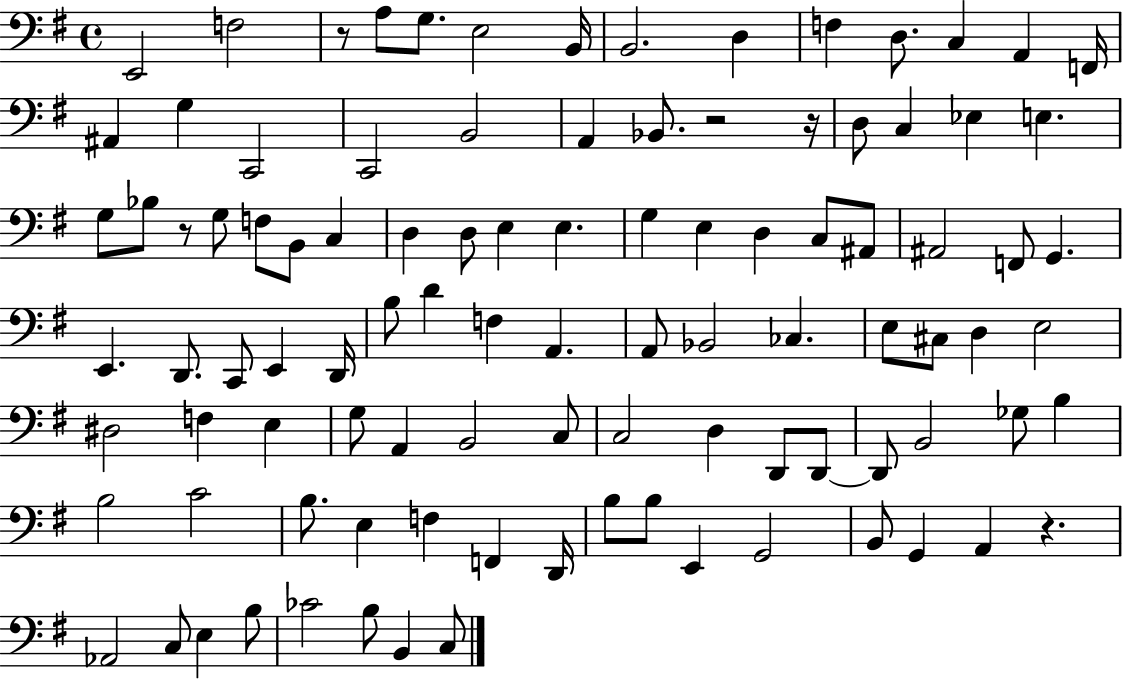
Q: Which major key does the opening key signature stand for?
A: G major